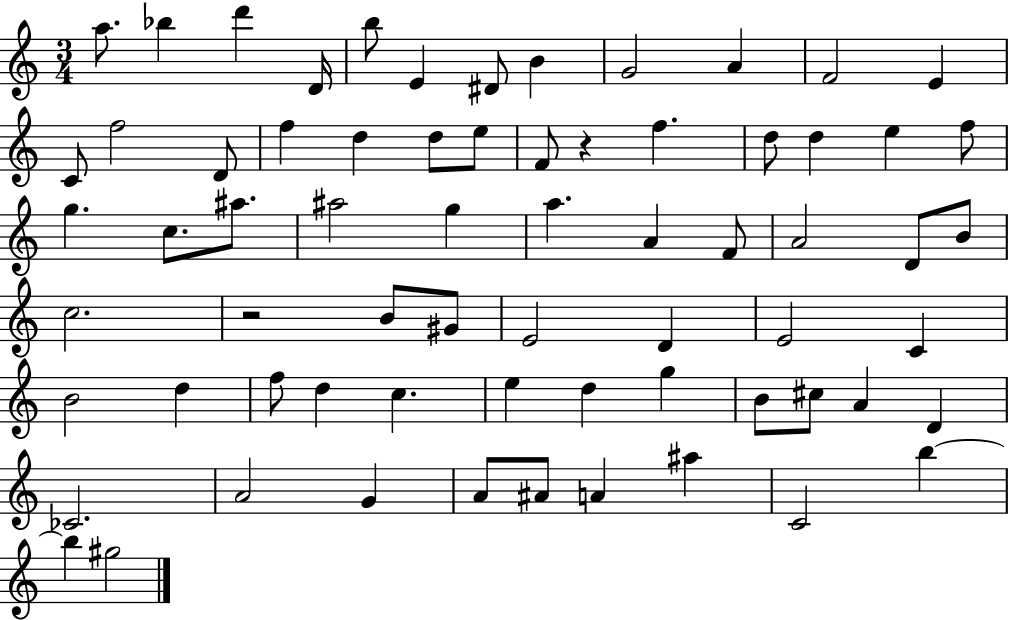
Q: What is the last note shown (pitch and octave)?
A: G#5